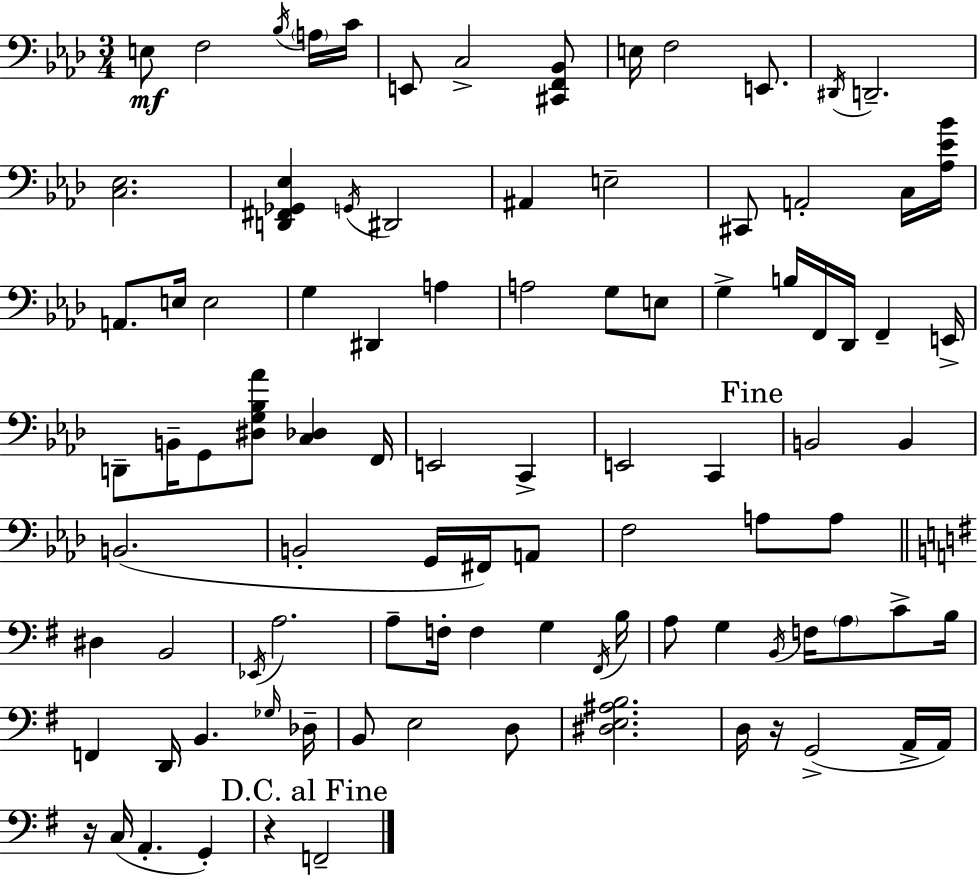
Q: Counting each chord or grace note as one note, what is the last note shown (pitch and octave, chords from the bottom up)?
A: F2